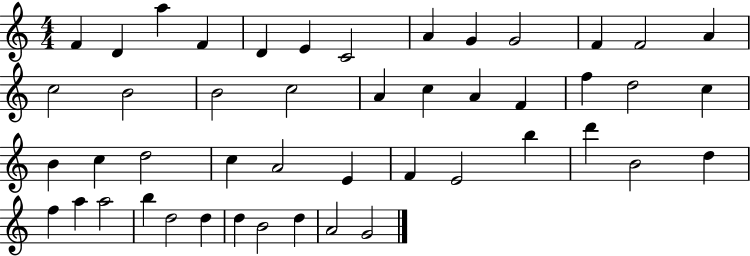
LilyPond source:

{
  \clef treble
  \numericTimeSignature
  \time 4/4
  \key c \major
  f'4 d'4 a''4 f'4 | d'4 e'4 c'2 | a'4 g'4 g'2 | f'4 f'2 a'4 | \break c''2 b'2 | b'2 c''2 | a'4 c''4 a'4 f'4 | f''4 d''2 c''4 | \break b'4 c''4 d''2 | c''4 a'2 e'4 | f'4 e'2 b''4 | d'''4 b'2 d''4 | \break f''4 a''4 a''2 | b''4 d''2 d''4 | d''4 b'2 d''4 | a'2 g'2 | \break \bar "|."
}